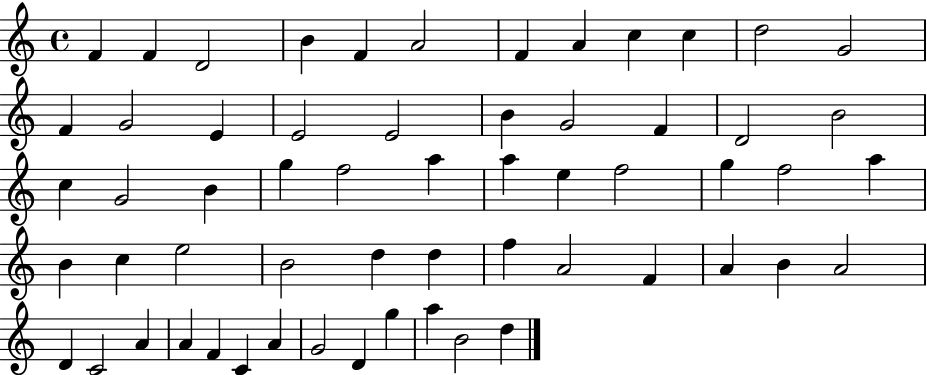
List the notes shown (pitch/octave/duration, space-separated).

F4/q F4/q D4/h B4/q F4/q A4/h F4/q A4/q C5/q C5/q D5/h G4/h F4/q G4/h E4/q E4/h E4/h B4/q G4/h F4/q D4/h B4/h C5/q G4/h B4/q G5/q F5/h A5/q A5/q E5/q F5/h G5/q F5/h A5/q B4/q C5/q E5/h B4/h D5/q D5/q F5/q A4/h F4/q A4/q B4/q A4/h D4/q C4/h A4/q A4/q F4/q C4/q A4/q G4/h D4/q G5/q A5/q B4/h D5/q